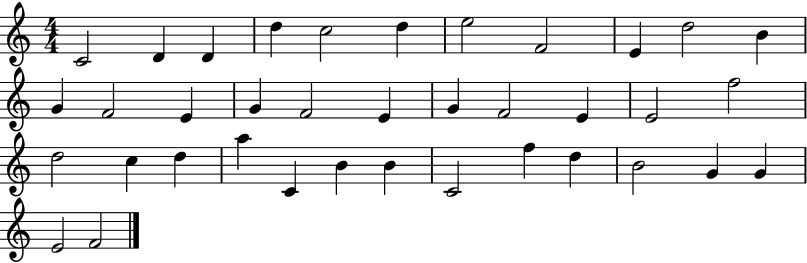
C4/h D4/q D4/q D5/q C5/h D5/q E5/h F4/h E4/q D5/h B4/q G4/q F4/h E4/q G4/q F4/h E4/q G4/q F4/h E4/q E4/h F5/h D5/h C5/q D5/q A5/q C4/q B4/q B4/q C4/h F5/q D5/q B4/h G4/q G4/q E4/h F4/h